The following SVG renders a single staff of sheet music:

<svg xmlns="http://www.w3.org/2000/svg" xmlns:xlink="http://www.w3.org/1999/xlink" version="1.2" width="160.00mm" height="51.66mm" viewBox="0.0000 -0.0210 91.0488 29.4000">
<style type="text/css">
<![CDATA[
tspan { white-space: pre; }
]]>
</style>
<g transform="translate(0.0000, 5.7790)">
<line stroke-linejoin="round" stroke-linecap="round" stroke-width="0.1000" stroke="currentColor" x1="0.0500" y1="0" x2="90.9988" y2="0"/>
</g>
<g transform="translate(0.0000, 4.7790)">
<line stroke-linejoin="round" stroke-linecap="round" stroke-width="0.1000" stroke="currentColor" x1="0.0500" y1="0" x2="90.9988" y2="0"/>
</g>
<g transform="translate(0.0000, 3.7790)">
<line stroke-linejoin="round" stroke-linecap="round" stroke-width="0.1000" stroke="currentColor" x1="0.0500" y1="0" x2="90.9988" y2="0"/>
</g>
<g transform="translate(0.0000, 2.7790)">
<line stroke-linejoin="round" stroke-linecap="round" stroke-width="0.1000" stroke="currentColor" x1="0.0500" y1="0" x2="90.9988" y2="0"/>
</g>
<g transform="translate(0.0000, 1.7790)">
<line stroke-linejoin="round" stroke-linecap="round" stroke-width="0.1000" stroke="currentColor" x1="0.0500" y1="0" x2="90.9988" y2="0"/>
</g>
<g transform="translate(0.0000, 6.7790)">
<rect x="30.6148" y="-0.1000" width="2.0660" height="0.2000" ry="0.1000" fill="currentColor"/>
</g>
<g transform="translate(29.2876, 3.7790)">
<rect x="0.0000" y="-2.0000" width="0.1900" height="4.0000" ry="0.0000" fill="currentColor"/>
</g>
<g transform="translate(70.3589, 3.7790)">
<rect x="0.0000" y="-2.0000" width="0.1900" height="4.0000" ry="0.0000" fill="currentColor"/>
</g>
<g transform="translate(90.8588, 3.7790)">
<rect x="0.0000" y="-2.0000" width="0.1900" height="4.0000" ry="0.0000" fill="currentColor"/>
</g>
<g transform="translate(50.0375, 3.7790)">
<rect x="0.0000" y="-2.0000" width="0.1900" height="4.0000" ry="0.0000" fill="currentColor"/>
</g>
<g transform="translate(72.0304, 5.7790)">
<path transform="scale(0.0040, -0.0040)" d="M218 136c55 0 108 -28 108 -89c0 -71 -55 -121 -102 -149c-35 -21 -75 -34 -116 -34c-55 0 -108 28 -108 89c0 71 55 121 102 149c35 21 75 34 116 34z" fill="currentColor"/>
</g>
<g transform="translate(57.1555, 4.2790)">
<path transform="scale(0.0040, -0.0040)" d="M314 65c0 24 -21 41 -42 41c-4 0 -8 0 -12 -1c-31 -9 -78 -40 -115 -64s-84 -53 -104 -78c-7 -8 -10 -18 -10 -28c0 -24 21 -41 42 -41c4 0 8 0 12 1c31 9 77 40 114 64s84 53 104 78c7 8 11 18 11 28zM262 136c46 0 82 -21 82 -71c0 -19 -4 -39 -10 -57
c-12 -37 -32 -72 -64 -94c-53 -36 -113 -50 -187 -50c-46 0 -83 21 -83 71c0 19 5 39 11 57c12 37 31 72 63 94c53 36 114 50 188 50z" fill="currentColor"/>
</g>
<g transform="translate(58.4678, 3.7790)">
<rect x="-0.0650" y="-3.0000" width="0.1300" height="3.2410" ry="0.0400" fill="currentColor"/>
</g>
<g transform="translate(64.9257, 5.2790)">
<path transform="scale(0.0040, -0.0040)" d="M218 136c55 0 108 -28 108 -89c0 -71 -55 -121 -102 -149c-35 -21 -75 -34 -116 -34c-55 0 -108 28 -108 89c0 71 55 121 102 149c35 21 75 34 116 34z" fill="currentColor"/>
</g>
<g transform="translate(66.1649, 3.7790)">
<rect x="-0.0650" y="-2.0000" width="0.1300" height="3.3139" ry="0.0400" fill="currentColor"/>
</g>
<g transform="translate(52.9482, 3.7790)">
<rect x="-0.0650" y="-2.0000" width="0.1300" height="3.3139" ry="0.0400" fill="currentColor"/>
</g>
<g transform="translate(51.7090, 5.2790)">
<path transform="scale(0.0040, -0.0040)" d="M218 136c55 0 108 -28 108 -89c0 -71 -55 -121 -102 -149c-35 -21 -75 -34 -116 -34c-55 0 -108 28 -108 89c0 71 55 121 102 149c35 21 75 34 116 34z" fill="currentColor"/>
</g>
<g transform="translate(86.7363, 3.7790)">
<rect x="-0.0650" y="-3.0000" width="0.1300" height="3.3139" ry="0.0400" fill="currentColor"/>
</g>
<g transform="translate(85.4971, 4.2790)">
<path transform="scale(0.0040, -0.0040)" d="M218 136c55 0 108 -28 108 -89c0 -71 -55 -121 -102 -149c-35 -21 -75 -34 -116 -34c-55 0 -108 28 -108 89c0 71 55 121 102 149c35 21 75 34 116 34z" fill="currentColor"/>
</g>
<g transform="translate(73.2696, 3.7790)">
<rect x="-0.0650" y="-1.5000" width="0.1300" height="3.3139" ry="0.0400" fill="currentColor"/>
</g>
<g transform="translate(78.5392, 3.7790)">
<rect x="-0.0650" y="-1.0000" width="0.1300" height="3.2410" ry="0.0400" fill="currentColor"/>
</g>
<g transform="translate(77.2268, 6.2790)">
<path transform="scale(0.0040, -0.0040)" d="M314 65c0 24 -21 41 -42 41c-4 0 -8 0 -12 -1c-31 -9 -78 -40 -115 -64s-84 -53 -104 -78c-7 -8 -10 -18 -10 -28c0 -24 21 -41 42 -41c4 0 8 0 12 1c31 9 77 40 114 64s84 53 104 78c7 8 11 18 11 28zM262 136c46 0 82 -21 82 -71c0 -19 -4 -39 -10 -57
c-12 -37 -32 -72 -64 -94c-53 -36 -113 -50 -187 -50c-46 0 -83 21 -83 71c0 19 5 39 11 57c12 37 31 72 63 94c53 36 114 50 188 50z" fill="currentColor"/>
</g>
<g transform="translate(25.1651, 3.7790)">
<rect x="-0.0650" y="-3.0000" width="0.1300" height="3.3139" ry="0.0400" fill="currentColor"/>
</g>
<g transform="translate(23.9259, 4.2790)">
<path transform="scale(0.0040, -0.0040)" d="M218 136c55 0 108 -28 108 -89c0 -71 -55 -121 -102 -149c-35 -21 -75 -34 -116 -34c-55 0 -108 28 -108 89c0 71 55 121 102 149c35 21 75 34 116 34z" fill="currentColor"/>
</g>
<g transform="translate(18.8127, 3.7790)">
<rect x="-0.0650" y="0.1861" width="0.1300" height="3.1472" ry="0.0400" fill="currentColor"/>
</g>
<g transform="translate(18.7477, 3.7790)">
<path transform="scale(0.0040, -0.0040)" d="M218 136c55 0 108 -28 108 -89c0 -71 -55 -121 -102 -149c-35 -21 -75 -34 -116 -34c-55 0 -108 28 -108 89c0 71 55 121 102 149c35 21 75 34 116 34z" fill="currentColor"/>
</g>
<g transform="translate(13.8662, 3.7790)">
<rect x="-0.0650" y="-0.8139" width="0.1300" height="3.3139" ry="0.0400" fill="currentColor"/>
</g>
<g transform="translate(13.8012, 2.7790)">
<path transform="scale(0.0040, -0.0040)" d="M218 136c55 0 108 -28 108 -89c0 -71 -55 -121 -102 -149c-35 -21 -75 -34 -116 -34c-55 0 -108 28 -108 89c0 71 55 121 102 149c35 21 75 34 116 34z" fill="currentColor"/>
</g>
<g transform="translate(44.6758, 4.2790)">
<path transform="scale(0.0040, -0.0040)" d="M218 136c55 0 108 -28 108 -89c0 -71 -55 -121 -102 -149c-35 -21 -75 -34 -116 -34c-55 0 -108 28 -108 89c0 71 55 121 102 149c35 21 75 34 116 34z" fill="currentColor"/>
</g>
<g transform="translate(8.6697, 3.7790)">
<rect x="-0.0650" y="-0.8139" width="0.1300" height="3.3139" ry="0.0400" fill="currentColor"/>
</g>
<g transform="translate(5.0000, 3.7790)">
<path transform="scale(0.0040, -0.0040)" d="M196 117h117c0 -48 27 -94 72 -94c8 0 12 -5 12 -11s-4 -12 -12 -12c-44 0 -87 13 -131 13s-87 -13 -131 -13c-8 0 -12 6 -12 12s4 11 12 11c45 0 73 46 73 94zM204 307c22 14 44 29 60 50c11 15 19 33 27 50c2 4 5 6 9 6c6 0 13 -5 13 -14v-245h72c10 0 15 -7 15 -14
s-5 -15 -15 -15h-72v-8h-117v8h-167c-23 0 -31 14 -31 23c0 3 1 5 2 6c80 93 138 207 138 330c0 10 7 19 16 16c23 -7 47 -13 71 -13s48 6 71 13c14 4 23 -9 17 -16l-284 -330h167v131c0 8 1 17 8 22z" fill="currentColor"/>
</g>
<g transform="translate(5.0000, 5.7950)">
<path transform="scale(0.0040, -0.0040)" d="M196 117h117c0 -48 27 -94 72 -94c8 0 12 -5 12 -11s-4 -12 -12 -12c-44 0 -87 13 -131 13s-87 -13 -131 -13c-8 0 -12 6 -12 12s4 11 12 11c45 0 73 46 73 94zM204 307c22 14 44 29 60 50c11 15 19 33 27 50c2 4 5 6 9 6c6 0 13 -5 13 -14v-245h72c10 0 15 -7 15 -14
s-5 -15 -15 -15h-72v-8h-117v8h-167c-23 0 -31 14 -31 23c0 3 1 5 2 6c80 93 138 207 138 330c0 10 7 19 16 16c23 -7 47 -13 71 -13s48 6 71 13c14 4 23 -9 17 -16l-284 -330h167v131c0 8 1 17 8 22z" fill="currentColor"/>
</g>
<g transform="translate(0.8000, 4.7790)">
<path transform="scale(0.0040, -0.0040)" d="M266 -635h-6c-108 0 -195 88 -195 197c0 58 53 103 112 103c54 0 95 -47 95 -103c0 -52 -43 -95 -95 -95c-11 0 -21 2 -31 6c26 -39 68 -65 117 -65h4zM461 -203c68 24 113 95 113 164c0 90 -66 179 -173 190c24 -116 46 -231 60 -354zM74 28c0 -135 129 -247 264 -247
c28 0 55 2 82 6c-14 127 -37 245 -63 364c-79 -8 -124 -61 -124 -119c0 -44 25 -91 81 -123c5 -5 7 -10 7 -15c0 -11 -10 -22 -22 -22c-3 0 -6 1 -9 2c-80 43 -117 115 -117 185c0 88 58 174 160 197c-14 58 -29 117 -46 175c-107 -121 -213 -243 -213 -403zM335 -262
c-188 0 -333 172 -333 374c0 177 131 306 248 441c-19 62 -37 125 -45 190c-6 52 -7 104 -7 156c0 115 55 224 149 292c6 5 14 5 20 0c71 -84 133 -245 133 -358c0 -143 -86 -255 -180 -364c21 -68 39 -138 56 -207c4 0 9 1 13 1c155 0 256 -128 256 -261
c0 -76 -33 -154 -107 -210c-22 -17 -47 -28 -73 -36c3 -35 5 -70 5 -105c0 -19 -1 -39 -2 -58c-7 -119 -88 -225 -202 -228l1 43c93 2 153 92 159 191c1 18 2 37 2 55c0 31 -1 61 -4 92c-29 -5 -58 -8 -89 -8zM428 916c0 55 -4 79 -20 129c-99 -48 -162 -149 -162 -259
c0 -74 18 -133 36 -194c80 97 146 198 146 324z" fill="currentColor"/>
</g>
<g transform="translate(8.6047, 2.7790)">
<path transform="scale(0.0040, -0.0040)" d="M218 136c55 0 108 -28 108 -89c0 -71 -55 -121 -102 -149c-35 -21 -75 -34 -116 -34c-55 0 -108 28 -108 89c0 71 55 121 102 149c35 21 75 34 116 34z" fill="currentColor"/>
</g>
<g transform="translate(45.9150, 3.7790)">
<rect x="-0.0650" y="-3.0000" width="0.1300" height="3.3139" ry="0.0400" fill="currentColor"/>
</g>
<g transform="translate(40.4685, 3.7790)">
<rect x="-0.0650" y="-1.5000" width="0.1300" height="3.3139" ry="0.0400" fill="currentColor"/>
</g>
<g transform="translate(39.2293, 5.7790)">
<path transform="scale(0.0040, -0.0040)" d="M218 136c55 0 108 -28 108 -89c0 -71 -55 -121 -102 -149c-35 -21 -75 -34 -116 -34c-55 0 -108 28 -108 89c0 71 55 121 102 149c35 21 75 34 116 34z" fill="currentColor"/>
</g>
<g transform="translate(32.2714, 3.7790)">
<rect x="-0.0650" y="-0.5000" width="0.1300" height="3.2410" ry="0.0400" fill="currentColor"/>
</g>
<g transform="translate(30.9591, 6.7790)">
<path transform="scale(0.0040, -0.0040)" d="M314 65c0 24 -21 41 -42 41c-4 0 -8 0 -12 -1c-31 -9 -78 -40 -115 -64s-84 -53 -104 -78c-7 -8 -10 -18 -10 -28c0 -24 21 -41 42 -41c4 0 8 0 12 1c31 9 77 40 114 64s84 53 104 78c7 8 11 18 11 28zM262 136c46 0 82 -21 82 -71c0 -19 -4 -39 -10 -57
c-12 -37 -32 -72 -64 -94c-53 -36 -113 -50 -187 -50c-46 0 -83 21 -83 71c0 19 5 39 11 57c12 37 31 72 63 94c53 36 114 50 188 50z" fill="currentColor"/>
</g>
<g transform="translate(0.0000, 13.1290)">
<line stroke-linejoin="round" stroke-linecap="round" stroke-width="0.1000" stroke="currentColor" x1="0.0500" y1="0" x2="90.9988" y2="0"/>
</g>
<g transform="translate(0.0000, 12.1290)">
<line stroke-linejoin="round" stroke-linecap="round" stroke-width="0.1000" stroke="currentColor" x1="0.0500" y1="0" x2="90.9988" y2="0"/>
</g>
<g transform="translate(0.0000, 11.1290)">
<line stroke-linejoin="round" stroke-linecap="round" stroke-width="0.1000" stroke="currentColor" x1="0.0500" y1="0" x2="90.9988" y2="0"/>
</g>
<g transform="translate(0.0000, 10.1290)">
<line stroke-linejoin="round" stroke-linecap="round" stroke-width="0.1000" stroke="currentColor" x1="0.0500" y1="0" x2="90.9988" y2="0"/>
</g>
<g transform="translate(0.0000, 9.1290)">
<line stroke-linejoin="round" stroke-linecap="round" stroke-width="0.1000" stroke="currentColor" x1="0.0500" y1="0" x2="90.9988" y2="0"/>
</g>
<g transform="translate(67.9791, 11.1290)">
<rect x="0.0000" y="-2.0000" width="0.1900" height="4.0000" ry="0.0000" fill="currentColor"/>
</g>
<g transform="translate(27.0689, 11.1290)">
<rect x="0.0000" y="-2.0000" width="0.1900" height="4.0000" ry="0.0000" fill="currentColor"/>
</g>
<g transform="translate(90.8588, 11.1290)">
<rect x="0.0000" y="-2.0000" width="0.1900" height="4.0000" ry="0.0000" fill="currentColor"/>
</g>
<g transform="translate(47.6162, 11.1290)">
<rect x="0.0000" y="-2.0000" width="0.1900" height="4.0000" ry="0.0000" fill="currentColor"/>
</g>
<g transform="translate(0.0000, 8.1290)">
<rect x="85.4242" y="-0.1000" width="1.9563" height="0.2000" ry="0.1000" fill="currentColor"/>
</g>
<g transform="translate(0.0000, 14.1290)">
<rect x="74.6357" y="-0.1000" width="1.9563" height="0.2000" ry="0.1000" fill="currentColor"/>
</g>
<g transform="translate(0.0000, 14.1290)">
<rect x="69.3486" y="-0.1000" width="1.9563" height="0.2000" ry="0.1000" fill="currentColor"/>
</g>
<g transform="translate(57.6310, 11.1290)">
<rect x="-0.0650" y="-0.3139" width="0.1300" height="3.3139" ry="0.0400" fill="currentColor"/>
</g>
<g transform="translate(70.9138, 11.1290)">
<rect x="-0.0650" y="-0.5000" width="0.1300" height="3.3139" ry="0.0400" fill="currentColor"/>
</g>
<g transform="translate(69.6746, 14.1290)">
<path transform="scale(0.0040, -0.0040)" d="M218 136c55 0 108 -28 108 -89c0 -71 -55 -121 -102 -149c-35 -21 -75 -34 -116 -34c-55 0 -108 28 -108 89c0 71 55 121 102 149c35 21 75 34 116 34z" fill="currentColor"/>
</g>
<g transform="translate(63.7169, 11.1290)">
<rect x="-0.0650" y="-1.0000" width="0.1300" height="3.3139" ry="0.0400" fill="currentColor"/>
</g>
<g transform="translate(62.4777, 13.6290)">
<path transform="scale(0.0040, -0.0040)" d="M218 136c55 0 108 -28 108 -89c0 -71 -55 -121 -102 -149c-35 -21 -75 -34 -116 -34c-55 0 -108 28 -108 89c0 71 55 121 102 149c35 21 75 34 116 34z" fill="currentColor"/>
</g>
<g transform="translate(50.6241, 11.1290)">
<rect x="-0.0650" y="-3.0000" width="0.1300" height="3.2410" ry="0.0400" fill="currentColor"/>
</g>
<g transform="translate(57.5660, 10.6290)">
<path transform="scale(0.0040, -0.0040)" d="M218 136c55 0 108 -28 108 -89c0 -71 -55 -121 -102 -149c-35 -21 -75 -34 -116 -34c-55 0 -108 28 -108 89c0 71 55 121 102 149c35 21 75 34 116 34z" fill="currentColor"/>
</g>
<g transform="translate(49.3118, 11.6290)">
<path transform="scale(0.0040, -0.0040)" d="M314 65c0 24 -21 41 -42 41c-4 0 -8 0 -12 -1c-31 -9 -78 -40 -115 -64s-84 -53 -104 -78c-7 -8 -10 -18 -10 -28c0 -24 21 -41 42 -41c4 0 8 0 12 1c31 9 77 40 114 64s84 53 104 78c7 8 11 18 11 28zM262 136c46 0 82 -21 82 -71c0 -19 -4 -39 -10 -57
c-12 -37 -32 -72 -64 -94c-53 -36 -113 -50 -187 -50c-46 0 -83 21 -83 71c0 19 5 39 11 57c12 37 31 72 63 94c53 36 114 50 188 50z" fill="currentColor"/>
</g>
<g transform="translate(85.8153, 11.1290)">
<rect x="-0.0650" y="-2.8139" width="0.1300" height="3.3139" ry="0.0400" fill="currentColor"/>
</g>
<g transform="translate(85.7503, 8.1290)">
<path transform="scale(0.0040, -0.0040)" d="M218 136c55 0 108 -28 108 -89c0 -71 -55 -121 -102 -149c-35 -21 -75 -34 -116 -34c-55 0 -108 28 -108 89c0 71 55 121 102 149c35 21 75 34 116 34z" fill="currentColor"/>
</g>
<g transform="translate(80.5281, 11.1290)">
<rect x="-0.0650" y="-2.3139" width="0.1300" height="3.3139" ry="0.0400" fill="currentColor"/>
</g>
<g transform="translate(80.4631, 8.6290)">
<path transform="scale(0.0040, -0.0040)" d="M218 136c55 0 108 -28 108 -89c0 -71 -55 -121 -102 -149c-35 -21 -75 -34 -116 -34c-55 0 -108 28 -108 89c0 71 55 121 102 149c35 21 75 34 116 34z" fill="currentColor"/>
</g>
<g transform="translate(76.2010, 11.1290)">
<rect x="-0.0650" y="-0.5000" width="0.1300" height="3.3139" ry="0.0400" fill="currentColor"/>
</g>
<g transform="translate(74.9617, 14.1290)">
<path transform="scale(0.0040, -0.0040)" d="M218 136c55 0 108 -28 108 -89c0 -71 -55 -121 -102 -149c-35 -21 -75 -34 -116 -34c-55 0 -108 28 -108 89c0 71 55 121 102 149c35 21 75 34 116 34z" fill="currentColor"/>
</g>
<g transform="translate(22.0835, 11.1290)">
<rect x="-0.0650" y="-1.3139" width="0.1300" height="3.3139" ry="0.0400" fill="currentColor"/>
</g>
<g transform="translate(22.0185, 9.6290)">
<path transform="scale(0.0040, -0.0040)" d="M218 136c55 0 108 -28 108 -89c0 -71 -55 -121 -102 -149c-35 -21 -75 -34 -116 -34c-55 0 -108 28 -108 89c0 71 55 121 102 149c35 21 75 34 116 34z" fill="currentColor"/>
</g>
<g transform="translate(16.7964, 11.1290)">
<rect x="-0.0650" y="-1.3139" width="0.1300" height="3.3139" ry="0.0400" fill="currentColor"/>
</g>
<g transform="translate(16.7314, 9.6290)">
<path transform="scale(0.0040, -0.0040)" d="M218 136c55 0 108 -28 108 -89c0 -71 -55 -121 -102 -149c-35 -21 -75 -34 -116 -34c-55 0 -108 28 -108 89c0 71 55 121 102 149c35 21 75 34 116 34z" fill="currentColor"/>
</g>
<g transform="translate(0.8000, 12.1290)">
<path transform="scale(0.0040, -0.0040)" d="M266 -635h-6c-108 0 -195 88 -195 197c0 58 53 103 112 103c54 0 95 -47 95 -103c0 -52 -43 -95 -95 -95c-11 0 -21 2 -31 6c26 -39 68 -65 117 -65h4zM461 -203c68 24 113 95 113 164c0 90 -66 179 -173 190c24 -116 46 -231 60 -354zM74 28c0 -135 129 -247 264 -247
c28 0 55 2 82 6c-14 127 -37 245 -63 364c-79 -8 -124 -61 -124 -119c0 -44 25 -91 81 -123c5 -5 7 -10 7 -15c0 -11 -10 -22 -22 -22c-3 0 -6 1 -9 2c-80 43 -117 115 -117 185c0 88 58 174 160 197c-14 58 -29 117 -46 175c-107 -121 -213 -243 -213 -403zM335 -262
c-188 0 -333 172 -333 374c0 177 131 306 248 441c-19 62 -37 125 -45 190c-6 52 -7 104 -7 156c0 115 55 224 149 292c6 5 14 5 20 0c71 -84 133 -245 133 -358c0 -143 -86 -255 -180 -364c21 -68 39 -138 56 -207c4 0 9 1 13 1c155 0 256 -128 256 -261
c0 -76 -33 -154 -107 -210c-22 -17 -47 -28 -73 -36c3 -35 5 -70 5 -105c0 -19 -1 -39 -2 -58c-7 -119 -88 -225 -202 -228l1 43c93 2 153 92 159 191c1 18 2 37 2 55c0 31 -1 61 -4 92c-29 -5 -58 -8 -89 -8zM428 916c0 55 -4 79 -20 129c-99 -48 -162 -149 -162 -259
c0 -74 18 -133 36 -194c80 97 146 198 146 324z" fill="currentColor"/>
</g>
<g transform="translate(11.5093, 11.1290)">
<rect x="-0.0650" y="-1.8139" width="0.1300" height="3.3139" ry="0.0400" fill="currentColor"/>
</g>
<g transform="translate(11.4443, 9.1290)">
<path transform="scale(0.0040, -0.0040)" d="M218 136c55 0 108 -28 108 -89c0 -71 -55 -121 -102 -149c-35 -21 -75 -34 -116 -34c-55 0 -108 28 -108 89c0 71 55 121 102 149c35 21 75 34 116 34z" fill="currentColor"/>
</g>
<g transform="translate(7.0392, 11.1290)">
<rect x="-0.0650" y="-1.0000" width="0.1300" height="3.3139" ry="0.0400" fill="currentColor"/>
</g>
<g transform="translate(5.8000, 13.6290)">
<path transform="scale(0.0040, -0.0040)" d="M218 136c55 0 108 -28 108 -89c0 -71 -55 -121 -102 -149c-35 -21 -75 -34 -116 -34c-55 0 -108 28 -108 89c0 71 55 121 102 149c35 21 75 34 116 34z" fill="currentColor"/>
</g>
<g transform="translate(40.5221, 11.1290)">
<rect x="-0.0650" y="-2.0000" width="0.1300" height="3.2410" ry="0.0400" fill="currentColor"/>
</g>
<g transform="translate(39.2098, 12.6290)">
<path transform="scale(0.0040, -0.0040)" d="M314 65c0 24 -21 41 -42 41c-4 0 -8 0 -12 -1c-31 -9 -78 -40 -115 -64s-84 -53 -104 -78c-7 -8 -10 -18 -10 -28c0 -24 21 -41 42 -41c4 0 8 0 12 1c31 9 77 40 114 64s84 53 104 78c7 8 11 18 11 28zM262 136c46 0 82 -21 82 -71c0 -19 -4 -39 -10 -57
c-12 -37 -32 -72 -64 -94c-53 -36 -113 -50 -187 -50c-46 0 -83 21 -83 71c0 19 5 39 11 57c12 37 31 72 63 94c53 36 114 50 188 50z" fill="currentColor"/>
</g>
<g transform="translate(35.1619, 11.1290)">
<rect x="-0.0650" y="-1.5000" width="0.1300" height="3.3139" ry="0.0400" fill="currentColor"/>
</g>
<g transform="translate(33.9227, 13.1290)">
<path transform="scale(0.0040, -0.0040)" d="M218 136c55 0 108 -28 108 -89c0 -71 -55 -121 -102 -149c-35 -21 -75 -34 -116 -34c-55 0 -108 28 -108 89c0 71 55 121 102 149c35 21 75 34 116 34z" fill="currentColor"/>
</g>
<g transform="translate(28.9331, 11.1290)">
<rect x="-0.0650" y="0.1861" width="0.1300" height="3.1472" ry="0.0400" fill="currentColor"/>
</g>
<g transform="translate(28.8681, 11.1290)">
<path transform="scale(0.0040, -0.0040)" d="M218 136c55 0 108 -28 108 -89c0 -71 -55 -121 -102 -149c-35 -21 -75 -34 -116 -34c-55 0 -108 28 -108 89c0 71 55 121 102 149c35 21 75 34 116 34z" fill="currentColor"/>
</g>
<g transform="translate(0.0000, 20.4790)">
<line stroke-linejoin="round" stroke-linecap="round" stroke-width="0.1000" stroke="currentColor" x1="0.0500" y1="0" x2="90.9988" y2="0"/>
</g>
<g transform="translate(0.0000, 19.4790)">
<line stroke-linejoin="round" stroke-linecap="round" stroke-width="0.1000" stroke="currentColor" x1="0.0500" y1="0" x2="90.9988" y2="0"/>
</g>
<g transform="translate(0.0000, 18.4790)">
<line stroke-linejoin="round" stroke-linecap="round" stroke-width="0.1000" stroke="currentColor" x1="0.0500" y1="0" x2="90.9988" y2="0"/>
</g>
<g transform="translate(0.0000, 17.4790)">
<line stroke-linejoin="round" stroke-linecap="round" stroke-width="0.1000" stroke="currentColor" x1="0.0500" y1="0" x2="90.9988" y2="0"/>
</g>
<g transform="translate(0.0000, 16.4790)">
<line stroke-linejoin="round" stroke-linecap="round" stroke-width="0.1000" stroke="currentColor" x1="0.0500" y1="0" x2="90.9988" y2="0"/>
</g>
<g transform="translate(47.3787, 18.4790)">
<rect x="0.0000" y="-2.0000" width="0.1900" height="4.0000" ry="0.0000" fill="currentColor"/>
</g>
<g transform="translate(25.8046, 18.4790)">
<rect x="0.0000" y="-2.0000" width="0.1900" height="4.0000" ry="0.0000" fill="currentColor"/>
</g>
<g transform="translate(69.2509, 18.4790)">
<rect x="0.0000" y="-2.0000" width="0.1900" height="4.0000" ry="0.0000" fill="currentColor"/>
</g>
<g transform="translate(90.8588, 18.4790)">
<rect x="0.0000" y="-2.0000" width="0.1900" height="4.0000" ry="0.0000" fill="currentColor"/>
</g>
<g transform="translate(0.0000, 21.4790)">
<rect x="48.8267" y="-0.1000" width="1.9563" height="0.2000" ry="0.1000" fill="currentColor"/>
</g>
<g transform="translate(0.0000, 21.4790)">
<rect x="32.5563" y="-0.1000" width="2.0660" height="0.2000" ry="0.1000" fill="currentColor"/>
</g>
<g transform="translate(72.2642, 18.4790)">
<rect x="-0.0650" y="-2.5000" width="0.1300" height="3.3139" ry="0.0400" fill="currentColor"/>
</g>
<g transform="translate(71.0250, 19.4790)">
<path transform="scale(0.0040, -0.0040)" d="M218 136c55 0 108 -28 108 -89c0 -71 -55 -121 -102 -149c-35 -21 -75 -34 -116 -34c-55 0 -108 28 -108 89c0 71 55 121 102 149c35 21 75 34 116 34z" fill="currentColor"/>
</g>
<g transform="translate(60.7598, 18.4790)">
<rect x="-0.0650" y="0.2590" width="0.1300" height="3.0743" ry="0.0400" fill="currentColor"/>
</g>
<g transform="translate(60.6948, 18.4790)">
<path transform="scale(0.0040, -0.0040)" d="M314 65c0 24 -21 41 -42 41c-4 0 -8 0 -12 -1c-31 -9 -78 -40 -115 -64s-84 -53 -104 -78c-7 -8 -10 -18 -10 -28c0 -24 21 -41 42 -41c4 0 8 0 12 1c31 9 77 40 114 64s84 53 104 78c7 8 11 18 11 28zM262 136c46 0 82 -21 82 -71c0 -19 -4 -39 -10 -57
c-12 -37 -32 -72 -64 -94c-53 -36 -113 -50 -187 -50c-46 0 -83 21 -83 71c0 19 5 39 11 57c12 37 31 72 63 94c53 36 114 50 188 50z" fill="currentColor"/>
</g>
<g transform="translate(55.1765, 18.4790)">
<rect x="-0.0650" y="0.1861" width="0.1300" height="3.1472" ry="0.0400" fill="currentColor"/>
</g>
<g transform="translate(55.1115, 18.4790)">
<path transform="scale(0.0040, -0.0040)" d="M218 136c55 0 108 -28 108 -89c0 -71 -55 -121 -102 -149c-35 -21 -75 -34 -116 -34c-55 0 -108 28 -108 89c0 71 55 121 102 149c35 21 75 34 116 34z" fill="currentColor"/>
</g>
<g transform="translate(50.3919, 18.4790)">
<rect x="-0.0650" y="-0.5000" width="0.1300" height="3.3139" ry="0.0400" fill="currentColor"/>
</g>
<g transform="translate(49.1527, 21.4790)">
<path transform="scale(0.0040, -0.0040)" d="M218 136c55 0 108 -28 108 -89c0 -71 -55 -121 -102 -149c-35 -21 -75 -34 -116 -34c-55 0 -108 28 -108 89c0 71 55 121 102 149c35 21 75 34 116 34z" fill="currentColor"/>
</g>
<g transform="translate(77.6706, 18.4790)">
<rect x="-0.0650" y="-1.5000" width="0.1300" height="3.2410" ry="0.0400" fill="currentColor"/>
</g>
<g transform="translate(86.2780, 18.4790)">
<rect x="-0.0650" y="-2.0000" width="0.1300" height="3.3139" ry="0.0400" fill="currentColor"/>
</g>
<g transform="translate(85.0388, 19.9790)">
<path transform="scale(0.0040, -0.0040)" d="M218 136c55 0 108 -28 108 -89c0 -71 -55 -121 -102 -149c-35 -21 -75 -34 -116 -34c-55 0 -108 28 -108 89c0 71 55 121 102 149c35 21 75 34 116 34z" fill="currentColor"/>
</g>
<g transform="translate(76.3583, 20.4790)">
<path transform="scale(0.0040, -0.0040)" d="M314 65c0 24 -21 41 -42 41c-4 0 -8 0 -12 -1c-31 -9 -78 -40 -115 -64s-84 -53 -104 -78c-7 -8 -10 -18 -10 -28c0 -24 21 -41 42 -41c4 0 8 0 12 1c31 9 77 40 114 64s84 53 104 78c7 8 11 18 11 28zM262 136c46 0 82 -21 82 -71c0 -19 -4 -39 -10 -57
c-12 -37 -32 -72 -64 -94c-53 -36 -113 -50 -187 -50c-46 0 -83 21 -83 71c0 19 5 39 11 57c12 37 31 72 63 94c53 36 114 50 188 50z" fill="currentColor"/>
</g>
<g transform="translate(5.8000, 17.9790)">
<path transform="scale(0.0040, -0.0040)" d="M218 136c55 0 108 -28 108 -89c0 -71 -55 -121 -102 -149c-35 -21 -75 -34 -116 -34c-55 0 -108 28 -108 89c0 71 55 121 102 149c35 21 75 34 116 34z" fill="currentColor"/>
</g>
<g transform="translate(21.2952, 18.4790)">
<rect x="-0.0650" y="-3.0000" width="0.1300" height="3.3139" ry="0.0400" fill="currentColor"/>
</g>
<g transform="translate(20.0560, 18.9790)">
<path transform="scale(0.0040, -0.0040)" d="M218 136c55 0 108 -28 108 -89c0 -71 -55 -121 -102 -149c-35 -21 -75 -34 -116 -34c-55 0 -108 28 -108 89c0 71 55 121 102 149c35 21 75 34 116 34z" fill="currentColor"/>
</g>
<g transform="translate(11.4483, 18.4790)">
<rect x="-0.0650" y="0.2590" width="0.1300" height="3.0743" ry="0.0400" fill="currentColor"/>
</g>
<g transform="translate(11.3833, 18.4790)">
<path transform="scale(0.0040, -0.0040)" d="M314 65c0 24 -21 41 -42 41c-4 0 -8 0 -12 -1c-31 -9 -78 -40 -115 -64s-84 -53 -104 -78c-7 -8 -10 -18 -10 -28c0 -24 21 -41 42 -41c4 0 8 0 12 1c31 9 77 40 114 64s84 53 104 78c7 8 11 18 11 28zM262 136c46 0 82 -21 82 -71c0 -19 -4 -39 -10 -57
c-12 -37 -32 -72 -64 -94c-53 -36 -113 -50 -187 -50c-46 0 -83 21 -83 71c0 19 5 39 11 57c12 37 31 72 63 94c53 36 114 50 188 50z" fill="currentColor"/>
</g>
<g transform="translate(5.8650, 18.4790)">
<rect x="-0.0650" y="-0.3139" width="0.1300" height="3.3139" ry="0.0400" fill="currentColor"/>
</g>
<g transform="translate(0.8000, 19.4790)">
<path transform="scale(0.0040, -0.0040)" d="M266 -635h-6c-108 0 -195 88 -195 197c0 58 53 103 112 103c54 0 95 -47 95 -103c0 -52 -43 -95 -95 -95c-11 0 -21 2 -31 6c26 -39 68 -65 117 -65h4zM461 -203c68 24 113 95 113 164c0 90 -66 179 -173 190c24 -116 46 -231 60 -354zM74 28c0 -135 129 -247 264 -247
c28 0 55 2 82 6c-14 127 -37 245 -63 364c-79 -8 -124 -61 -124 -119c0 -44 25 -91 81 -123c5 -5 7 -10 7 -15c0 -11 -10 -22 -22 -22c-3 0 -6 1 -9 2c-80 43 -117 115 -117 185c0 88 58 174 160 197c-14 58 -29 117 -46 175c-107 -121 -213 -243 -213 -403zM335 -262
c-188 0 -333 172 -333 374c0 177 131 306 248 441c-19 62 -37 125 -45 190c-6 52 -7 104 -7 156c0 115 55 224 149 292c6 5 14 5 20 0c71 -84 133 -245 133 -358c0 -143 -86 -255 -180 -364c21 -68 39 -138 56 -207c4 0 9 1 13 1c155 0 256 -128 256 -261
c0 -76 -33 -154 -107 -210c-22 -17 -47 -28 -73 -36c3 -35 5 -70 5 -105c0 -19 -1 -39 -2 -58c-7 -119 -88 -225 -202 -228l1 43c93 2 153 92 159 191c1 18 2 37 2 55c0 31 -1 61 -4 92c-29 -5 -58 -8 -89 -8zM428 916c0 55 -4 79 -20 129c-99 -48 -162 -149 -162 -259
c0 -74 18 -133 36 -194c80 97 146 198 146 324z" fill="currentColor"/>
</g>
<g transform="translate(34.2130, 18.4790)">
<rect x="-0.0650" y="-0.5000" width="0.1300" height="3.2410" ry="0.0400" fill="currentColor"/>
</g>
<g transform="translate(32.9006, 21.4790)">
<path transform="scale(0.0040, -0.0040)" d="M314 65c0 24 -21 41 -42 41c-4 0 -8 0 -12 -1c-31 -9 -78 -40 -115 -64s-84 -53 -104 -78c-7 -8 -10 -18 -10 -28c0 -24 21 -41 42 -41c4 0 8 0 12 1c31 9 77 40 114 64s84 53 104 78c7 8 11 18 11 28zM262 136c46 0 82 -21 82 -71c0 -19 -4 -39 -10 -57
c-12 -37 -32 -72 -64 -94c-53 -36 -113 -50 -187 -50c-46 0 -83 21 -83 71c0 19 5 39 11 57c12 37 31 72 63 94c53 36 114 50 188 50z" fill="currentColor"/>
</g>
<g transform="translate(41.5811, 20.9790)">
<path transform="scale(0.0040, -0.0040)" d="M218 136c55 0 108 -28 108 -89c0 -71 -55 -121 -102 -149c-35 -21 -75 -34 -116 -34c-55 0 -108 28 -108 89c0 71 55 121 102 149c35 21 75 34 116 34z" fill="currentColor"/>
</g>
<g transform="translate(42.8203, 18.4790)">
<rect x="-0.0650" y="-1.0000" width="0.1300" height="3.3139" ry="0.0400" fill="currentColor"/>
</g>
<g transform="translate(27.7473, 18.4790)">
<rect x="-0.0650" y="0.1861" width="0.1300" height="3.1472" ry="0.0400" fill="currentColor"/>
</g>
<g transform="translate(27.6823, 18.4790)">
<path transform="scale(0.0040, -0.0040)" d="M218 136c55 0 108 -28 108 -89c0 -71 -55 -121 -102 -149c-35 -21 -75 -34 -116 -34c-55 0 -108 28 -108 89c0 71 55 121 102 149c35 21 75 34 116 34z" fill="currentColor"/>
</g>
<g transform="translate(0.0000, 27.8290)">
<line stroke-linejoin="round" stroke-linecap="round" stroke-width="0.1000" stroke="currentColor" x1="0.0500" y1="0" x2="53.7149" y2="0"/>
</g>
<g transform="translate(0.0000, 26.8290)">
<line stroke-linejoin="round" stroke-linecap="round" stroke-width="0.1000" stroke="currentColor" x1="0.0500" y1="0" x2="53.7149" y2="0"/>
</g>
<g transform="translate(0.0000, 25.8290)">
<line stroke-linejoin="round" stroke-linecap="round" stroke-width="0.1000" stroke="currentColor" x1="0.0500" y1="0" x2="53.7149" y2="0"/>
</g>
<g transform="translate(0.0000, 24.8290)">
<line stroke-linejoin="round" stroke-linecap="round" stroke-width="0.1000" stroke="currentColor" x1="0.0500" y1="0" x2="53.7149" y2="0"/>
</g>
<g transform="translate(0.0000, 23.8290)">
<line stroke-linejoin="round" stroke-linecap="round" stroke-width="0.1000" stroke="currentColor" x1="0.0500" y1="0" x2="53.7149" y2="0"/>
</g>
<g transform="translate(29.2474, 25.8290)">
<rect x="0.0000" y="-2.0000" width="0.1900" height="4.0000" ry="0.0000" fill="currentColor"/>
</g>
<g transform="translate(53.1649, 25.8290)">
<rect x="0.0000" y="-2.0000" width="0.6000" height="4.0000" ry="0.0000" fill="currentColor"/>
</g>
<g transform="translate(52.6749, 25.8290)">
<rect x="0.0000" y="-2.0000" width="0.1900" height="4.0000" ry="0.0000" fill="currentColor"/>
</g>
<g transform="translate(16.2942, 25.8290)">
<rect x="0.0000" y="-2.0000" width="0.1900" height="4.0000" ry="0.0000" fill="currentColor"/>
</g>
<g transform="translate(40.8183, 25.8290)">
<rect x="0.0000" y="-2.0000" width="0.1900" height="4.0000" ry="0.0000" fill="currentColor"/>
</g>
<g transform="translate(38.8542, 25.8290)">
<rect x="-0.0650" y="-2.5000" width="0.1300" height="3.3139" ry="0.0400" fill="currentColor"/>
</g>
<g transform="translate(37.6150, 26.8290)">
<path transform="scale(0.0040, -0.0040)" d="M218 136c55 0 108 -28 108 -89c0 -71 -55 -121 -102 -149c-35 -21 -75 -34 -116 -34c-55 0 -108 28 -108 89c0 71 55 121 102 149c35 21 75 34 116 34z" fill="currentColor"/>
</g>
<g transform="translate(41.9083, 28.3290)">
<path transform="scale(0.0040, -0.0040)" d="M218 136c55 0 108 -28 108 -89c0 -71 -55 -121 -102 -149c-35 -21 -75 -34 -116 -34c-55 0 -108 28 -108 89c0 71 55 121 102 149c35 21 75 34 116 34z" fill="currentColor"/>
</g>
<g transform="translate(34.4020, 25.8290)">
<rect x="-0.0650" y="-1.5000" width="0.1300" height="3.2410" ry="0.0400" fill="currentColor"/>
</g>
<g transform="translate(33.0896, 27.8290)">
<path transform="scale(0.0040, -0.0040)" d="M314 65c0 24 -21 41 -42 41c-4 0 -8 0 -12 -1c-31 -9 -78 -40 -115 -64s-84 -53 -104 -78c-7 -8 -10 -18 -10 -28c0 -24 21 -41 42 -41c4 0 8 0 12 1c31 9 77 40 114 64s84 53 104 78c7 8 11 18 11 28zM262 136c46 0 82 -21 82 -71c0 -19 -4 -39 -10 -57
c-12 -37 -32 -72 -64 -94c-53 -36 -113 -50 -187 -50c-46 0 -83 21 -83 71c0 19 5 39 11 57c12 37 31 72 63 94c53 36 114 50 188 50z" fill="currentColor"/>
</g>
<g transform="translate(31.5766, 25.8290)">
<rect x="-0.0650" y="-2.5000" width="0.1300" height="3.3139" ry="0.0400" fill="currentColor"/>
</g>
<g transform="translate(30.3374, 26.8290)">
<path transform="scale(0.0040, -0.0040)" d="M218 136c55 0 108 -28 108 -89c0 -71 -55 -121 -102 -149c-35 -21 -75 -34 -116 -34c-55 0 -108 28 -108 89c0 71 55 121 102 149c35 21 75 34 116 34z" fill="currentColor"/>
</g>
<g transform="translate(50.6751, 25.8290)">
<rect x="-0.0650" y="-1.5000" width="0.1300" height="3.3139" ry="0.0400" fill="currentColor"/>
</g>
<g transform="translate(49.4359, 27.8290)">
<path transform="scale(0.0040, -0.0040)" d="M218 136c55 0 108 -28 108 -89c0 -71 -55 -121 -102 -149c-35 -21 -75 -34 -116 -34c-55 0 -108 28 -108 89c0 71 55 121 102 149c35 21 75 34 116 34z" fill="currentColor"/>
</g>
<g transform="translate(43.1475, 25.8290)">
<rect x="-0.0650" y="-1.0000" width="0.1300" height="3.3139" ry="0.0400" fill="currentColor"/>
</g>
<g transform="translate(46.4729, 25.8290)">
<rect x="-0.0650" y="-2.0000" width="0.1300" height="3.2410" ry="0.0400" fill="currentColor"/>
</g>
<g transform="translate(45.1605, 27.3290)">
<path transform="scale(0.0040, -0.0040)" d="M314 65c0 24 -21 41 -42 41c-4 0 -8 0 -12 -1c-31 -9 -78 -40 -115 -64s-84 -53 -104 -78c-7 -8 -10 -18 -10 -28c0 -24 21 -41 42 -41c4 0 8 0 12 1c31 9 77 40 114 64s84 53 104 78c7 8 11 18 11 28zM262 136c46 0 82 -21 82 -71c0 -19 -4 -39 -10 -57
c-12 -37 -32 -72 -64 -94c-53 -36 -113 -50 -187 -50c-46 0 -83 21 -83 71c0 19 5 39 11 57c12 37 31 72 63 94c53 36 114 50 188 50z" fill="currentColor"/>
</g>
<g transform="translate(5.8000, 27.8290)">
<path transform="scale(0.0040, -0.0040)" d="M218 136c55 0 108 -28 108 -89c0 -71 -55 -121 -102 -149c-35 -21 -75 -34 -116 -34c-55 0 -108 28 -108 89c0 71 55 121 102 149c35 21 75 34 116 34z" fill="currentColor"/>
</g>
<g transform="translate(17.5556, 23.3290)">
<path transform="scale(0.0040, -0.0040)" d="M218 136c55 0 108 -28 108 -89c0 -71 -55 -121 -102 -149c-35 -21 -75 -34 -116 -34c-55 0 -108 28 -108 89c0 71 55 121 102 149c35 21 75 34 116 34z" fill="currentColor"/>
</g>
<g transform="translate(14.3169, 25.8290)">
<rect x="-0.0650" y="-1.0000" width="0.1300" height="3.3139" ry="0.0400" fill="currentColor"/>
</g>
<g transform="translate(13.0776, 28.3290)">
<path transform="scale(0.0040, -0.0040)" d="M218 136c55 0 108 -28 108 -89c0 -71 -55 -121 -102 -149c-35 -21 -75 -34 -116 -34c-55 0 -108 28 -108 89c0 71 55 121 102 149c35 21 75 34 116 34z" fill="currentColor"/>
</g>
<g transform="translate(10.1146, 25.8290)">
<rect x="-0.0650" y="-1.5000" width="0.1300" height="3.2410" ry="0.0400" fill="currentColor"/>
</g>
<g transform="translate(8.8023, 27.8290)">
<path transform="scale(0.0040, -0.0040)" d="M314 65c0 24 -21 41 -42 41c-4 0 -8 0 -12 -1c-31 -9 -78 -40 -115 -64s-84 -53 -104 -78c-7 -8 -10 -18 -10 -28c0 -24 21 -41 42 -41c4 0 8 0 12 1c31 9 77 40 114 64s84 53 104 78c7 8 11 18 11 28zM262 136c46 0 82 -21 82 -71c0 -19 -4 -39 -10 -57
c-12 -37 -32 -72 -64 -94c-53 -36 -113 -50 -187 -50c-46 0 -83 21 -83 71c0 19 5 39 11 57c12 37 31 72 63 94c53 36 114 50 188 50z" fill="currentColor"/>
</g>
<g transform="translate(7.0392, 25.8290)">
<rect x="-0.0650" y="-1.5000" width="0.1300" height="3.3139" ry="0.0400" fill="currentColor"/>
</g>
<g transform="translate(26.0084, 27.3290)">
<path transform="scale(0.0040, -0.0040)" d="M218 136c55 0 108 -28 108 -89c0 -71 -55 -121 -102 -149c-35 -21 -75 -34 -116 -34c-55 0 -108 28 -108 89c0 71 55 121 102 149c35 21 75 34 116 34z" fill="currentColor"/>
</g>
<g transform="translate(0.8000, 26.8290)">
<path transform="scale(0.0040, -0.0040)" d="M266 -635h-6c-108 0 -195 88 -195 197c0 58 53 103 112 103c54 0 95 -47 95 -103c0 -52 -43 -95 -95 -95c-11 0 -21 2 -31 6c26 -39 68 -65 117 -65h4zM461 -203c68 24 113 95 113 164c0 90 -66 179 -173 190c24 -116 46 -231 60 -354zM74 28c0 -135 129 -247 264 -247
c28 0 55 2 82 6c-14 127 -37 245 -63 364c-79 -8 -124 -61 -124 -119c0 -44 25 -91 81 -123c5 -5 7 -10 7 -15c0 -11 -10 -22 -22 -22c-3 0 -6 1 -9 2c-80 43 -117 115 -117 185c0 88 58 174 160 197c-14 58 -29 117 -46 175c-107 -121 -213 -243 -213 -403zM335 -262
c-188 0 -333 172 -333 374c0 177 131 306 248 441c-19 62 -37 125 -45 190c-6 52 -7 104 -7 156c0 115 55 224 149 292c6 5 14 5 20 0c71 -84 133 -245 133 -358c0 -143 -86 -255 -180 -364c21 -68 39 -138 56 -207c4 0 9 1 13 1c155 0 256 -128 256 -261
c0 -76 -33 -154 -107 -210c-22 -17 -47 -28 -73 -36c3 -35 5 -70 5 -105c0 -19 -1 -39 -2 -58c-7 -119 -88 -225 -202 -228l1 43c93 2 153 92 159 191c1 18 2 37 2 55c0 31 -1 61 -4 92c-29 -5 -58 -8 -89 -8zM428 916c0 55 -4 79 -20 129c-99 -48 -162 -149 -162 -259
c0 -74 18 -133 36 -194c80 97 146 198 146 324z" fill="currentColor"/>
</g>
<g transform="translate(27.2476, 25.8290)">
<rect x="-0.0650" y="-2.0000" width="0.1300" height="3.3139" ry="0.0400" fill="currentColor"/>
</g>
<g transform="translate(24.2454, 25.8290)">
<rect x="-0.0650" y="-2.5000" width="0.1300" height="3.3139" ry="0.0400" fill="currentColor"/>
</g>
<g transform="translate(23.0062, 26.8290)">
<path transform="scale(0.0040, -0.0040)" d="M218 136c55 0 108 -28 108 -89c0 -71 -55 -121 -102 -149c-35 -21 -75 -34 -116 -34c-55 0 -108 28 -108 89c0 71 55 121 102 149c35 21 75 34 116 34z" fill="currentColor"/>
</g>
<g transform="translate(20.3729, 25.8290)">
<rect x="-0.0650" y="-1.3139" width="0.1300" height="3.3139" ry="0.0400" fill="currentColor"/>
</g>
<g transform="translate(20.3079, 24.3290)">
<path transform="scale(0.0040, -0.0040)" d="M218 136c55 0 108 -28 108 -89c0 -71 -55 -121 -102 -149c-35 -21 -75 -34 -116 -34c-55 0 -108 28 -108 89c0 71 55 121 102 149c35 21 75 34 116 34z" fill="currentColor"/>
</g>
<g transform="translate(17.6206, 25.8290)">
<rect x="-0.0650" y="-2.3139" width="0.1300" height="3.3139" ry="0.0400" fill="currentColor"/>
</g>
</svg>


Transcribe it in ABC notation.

X:1
T:
M:4/4
L:1/8
K:C
d2 d2 B2 A2 | C4 E2 A2 | F2 A4 F2 | E2 D4 A2 |
D2 f2 e2 e2 | B2 E2 F4 | A4 c2 D2 | C2 C2 g2 a2 |
c2 B4 A2 | B2 C4 D2 | C2 B2 B4 | G2 E4 F2 |
E2 E4 D2 | g2 e2 G2 F2 | G2 E4 G2 | D2 F4 E2 |]